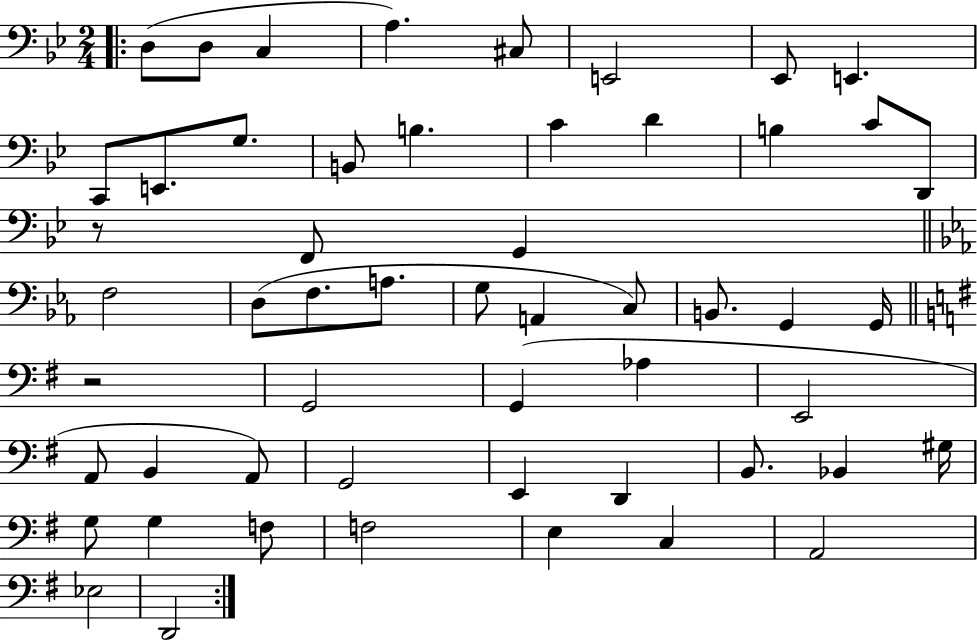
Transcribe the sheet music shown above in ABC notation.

X:1
T:
M:2/4
L:1/8
K:Bb clef=bass
|: (D, D, C,2 | A,3) ^C, | =E,,4 | E,, =E,,3 |
C,, =E,,3/2 G,3/2 | =B,, =B,3 | C2 D2 | =B,2 C D,, |
z F,, G,,2 ||
K:Eb clef=bass
F,4 | (D, F,3/2 =A,3/2 | G, =A,,2 C,) | =B,,3/2 G,,2 G,,/2 ||
K:Em clef=bass
z4 | G,,4 | (G,,2 _A,2 | E,,4 |
A,, B,,2 A,,) | G,,4 | E,,2 D,,2 | B,,3/2 _B,,2 ^G,/2 |
G, G,2 =F, | =F,4 | E,2 C,2 | A,,4 |
_E,4 | D,,4 :|